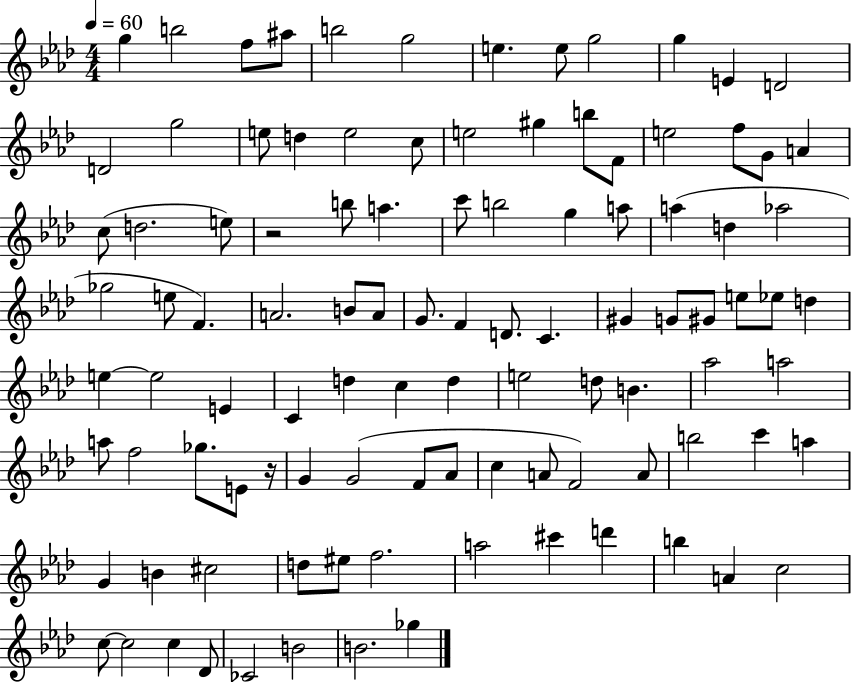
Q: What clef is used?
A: treble